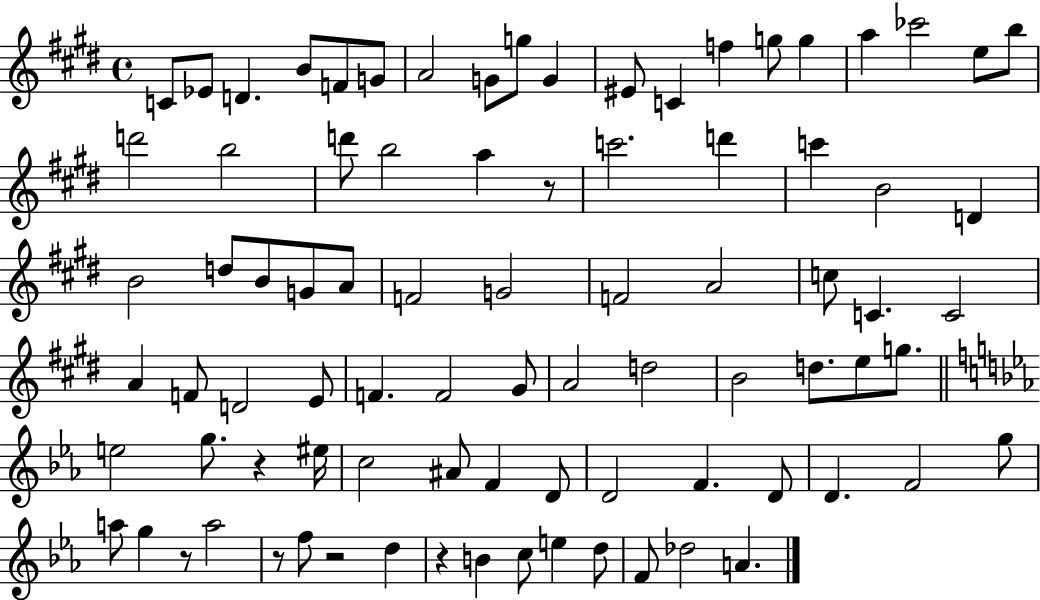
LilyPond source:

{
  \clef treble
  \time 4/4
  \defaultTimeSignature
  \key e \major
  c'8 ees'8 d'4. b'8 f'8 g'8 | a'2 g'8 g''8 g'4 | eis'8 c'4 f''4 g''8 g''4 | a''4 ces'''2 e''8 b''8 | \break d'''2 b''2 | d'''8 b''2 a''4 r8 | c'''2. d'''4 | c'''4 b'2 d'4 | \break b'2 d''8 b'8 g'8 a'8 | f'2 g'2 | f'2 a'2 | c''8 c'4. c'2 | \break a'4 f'8 d'2 e'8 | f'4. f'2 gis'8 | a'2 d''2 | b'2 d''8. e''8 g''8. | \break \bar "||" \break \key c \minor e''2 g''8. r4 eis''16 | c''2 ais'8 f'4 d'8 | d'2 f'4. d'8 | d'4. f'2 g''8 | \break a''8 g''4 r8 a''2 | r8 f''8 r2 d''4 | r4 b'4 c''8 e''4 d''8 | f'8 des''2 a'4. | \break \bar "|."
}